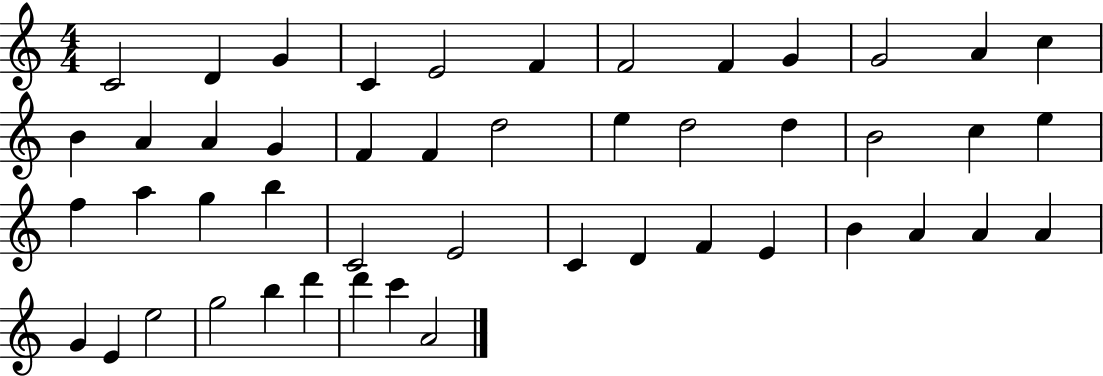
C4/h D4/q G4/q C4/q E4/h F4/q F4/h F4/q G4/q G4/h A4/q C5/q B4/q A4/q A4/q G4/q F4/q F4/q D5/h E5/q D5/h D5/q B4/h C5/q E5/q F5/q A5/q G5/q B5/q C4/h E4/h C4/q D4/q F4/q E4/q B4/q A4/q A4/q A4/q G4/q E4/q E5/h G5/h B5/q D6/q D6/q C6/q A4/h